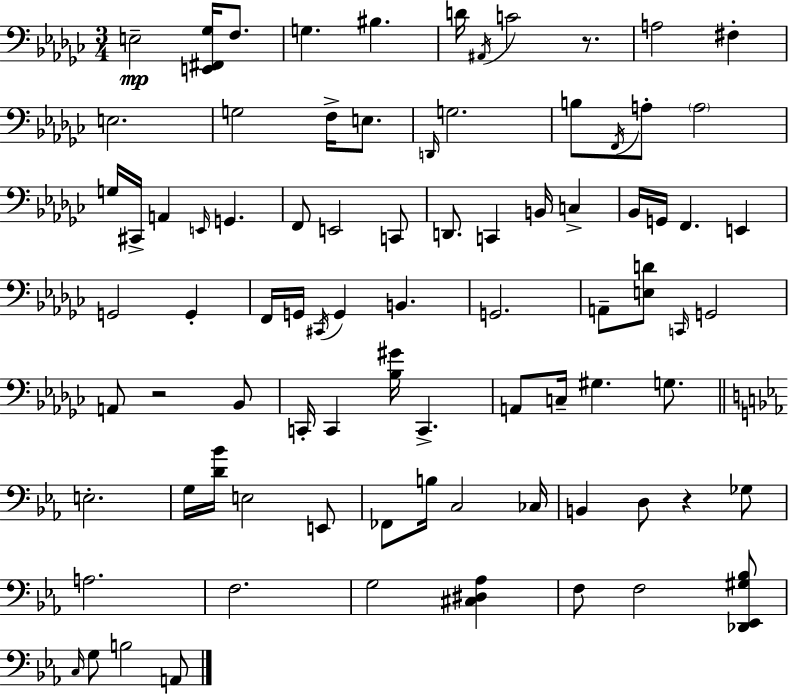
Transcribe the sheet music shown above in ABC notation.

X:1
T:
M:3/4
L:1/8
K:Ebm clef=bass
!mp!!tenuto!=E,4 [=E,,^F,,G,]/2 =F,3/2 | =G,3 ^B,3 | =D/2 {/^A,,/2} =C4 z3/2 | =A,4 .^F,2 |
=E,6 | =G,4 !accent!F,/2 =E,3/2 | {=D,,/2} =G,6 | =B, {/F,,/2} .=A, =A,4 |
=G,/2 !accent!^C,,/2 =A,,2 {=E,,/2} =G,,3 | F,, =E,,4 =C,, | =D,,3/2 =C,,2 =B,,/2 !accent!=C,2 | B,,/2 =G,,/2 F,,3 =E,,2 |
=G,,4 .=G,,2 | F,,/2 =G,,/2 {/^C,,/2} =G,,2 =B,,3 | =G,,6 | !tenuto!=A,, [=E,=D] {=C,,/2} =G,,4 |
=A,, z4 B,, | .=C,,/2 =C,,2 [B,^G]/2 !accent!=C,,3 | =A,, !tenuto!=C,/2 ^G,3 =G,3/2 ||
K:Eb clef=bass
.=E,6 | G,/2 [DB]/2 =E,4 =E,, | _F,, =B,/2 C,4 _C,/2 | =B,,2 D, z2 _G, |
=A,6 | F,6 | G,4 [^C,^D,A,]2 | F, F,4 [_D,,E,,^G,B,] |
{C,/2} G, =B,4 =A,, |]